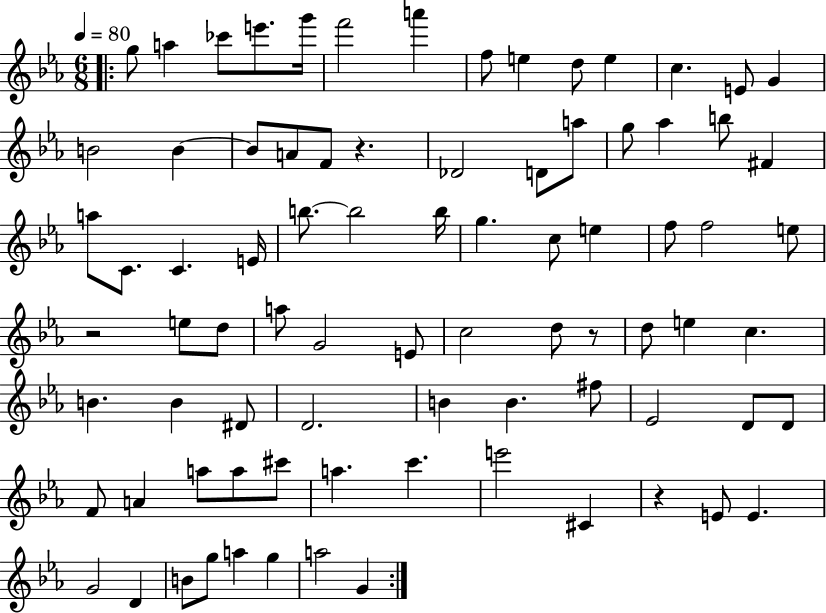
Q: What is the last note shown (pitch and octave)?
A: G4